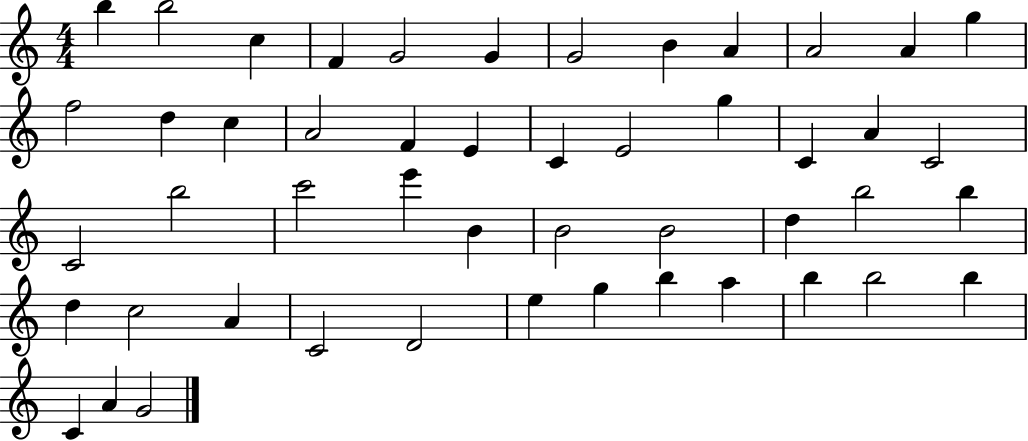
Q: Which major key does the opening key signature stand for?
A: C major